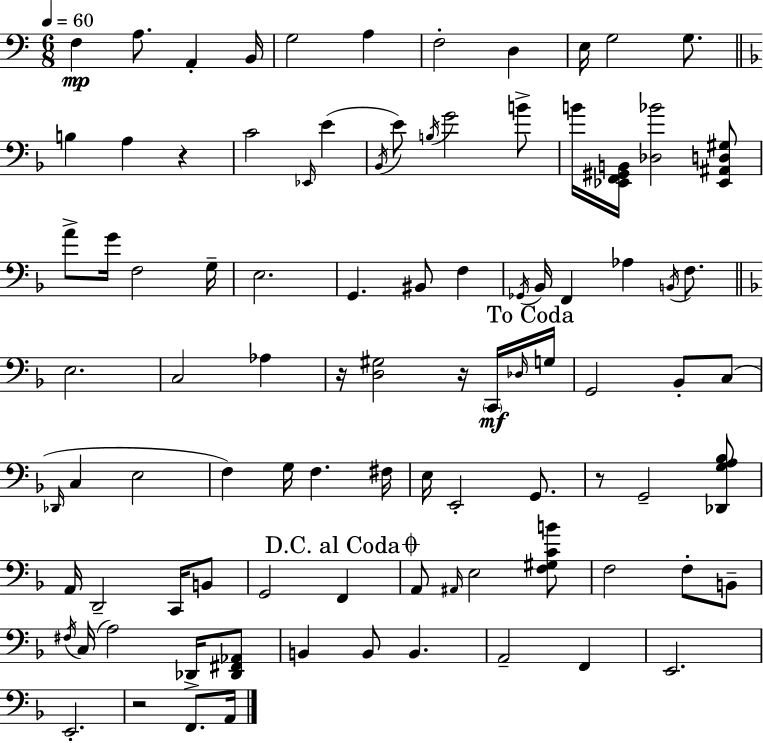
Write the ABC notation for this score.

X:1
T:
M:6/8
L:1/8
Q:1/4=60
K:Am clef=bass
!mp!F,2 A,3/2 .A,,2 B,,/2 | G,4 A,2 | .F,4 D,2 | E,/2 G,4 G,3/2 ||
K:Dm clef=bass
=B,2 A,2 z2 | C4 {_E,,/2} (=E2 | {/B,,/2} E) {/=B,/2} G4 !accent!=B | =B/2 [_E,,F,,^G,,=B,,]/2 [_D,_B]4 [_E,,^A,,=D,^G,] |
!accent!A G/2 F,4 !tenuto!G,/2 | E,6 | G,,3 ^B,, F,2 | {/_G,,/2} B,,/2 F,,2 _A,2 {/=B,,/2} F,3/2 ||
K:F clef=bass
E,6 | C,4 _A,2 | z/2 [D,^G,]4 z/2 !mf!C,,/2 {_D,/2} =G,/2 "^To Coda"| G,,4 .B,, (C, |
{_D,,/2} C,2 E,4 | F,2) G,/2 F,3 ^F,/2 | E,/2 .E,,4 G,,3/2 | z !tenuto!G,,4 [_D,,G,A,B,] |
A,,/2 !tenuto!D,,4 C,,/2 =B,, | G,,4 F,,2 "^D.C. al Coda"| !coda!A,, {^A,,/2} E,4 [F,^G,C=B] | F,4 .F, !tenuto!=B,, |
{/^F,/2} (C,/2 A,4) !accent!_D,,/2 [_D,,^F,,_A,,] | =B,,2 =B,, =B,,3 | !tenuto!A,,4 F,,2 | E,,6 |
.E,,6 | z4 F,,3/2 A,,/2 |]